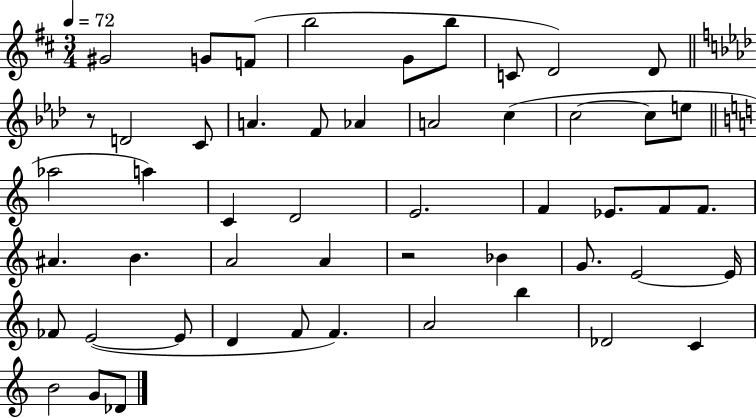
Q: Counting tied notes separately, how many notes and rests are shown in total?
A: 51